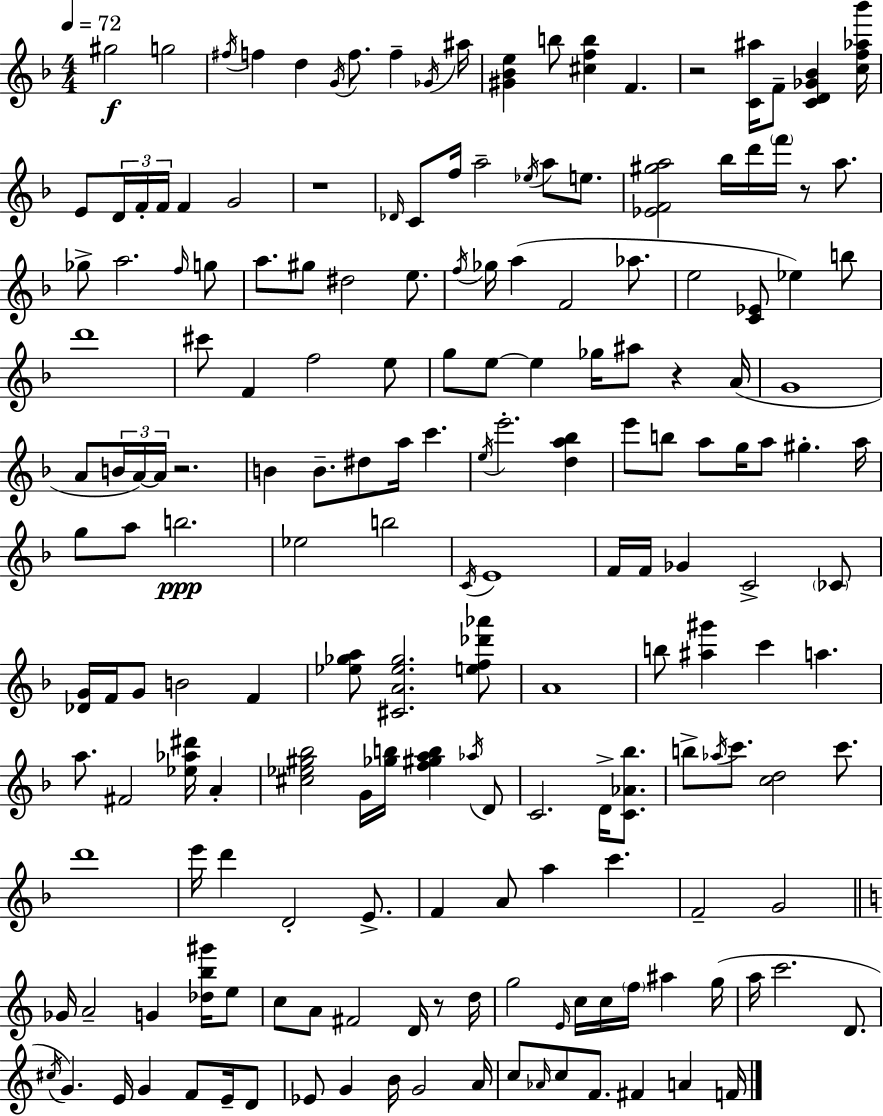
X:1
T:
M:4/4
L:1/8
Q:1/4=72
K:Dm
!f!^g4 =g4 | {/^f/2} =f2 d2 {/G/2} =f3/2 !tenuto!=f2 {/_G/2} ^a/2 | [^GBe]2 =b [^cf=b]2 F3 | z4 [C^a]/2 !tenuto!F [CD_GB]2 [cf_ab']/2 |
E (3D/2 .F/2 F/2 F2 G4 | z8 | {_D/2} C f/2 !tenuto!a4 {/_e/2} a =e3/2 | [_EF^ga]4 b/2 d'/2 f'/2 z a3/2 |
!accent!_g a6 {f/2} =g | a3/2 ^g ^d4 e3/2 | {/f/2} _g/2 (a2 F4 _a3/2 | e4 [C_E] _e2) =b |
d'8 | ^c' F2 f4 e | g e- e2 _g/2 ^a z2 (=A/2 | G8 |
A (3=B/2 A/2-) A/2 z6 | =B2 !tenuto!=B3/2 ^d a/2 c'3 | {/e/2} .e'6 [dab]2 | e' =b a g/2 a .^g3 a/2 |
g a !ppp!=b6 | _e4 =b4 | {/C/2} E8 | F/2 F/2 _G2 !accent!C4 _C |
[_DG]/2 F/2 G =B4 F2 | [_e_ga] [^CA_e_g]6 [=ef_d'_a'] | A8 | =b [^a^g']2 c'2 =a3 |
a3/2 ^F4 [_e_a^d']/2 .=A2 | [^c_e^gb]4 =G/2 [_g=b]/2 [f^ga=b]2 {/_a/2} D | C6 !accent!D/2 [C_Ab]3/2 | !accent!=b {/_a/2} c'3/2 [cd]4 c'3/2 |
d'8 | e'/2 d'2 .D4 !accent!E3/2 | F2 A a2 c'3 | !tenuto!F4 G4 ||
K:C
_G/2 !tenuto!A4 =G2 [_db^g']/2 e | c A ^F4 D/2 z d/2 | g4 {E/2} c/2 c/2 f/2 ^a2 (g/2 | a/2 c'6 D3/2 |
{/^c/2} G3) E/2 G2 F !tenuto!E/2 D | _E G2 B/2 G4 A/2 | c {_A/2} c F3/2 ^F2 =A2 =F/2 |]